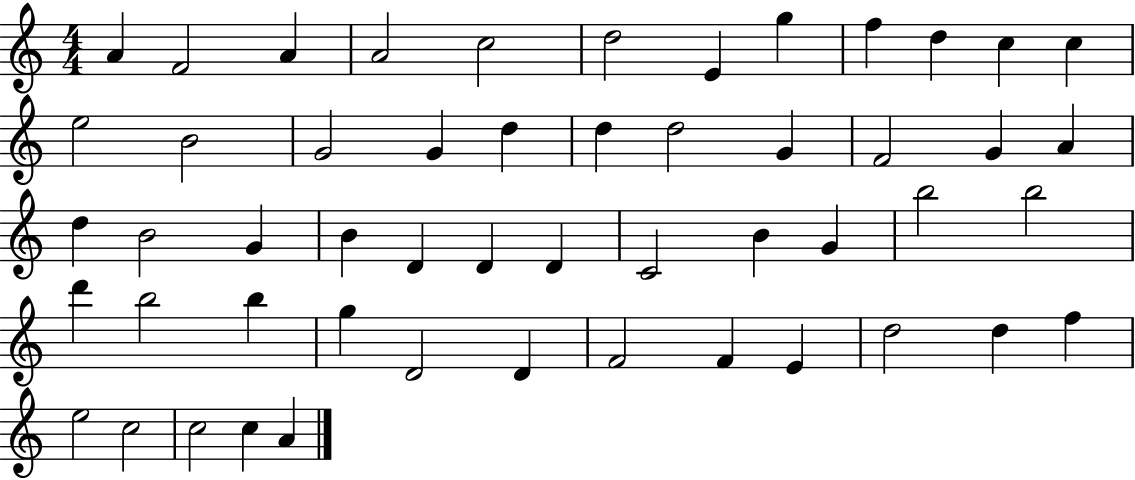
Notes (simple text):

A4/q F4/h A4/q A4/h C5/h D5/h E4/q G5/q F5/q D5/q C5/q C5/q E5/h B4/h G4/h G4/q D5/q D5/q D5/h G4/q F4/h G4/q A4/q D5/q B4/h G4/q B4/q D4/q D4/q D4/q C4/h B4/q G4/q B5/h B5/h D6/q B5/h B5/q G5/q D4/h D4/q F4/h F4/q E4/q D5/h D5/q F5/q E5/h C5/h C5/h C5/q A4/q